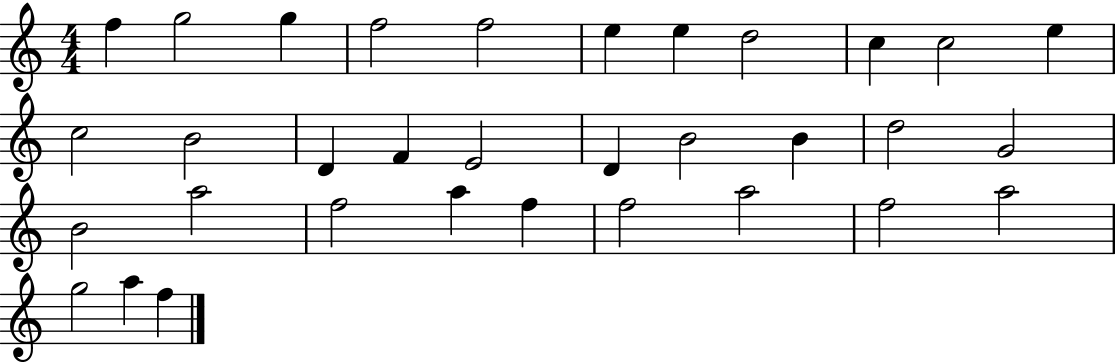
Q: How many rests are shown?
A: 0